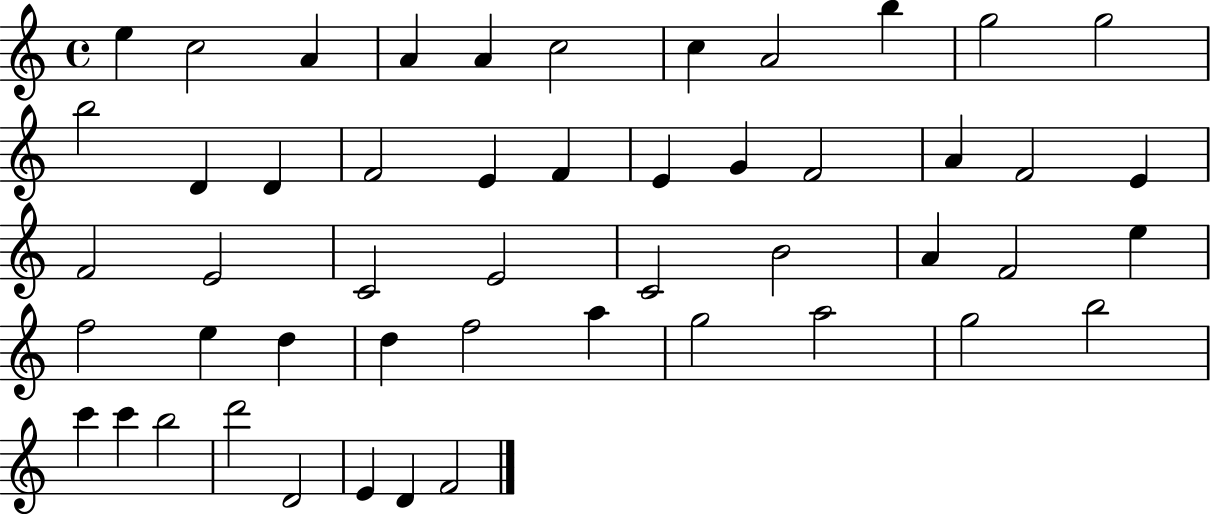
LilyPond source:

{
  \clef treble
  \time 4/4
  \defaultTimeSignature
  \key c \major
  e''4 c''2 a'4 | a'4 a'4 c''2 | c''4 a'2 b''4 | g''2 g''2 | \break b''2 d'4 d'4 | f'2 e'4 f'4 | e'4 g'4 f'2 | a'4 f'2 e'4 | \break f'2 e'2 | c'2 e'2 | c'2 b'2 | a'4 f'2 e''4 | \break f''2 e''4 d''4 | d''4 f''2 a''4 | g''2 a''2 | g''2 b''2 | \break c'''4 c'''4 b''2 | d'''2 d'2 | e'4 d'4 f'2 | \bar "|."
}